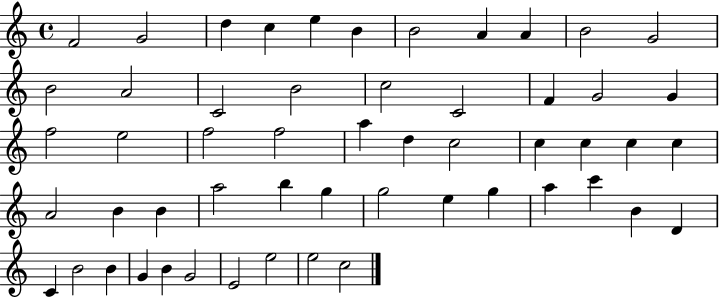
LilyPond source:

{
  \clef treble
  \time 4/4
  \defaultTimeSignature
  \key c \major
  f'2 g'2 | d''4 c''4 e''4 b'4 | b'2 a'4 a'4 | b'2 g'2 | \break b'2 a'2 | c'2 b'2 | c''2 c'2 | f'4 g'2 g'4 | \break f''2 e''2 | f''2 f''2 | a''4 d''4 c''2 | c''4 c''4 c''4 c''4 | \break a'2 b'4 b'4 | a''2 b''4 g''4 | g''2 e''4 g''4 | a''4 c'''4 b'4 d'4 | \break c'4 b'2 b'4 | g'4 b'4 g'2 | e'2 e''2 | e''2 c''2 | \break \bar "|."
}